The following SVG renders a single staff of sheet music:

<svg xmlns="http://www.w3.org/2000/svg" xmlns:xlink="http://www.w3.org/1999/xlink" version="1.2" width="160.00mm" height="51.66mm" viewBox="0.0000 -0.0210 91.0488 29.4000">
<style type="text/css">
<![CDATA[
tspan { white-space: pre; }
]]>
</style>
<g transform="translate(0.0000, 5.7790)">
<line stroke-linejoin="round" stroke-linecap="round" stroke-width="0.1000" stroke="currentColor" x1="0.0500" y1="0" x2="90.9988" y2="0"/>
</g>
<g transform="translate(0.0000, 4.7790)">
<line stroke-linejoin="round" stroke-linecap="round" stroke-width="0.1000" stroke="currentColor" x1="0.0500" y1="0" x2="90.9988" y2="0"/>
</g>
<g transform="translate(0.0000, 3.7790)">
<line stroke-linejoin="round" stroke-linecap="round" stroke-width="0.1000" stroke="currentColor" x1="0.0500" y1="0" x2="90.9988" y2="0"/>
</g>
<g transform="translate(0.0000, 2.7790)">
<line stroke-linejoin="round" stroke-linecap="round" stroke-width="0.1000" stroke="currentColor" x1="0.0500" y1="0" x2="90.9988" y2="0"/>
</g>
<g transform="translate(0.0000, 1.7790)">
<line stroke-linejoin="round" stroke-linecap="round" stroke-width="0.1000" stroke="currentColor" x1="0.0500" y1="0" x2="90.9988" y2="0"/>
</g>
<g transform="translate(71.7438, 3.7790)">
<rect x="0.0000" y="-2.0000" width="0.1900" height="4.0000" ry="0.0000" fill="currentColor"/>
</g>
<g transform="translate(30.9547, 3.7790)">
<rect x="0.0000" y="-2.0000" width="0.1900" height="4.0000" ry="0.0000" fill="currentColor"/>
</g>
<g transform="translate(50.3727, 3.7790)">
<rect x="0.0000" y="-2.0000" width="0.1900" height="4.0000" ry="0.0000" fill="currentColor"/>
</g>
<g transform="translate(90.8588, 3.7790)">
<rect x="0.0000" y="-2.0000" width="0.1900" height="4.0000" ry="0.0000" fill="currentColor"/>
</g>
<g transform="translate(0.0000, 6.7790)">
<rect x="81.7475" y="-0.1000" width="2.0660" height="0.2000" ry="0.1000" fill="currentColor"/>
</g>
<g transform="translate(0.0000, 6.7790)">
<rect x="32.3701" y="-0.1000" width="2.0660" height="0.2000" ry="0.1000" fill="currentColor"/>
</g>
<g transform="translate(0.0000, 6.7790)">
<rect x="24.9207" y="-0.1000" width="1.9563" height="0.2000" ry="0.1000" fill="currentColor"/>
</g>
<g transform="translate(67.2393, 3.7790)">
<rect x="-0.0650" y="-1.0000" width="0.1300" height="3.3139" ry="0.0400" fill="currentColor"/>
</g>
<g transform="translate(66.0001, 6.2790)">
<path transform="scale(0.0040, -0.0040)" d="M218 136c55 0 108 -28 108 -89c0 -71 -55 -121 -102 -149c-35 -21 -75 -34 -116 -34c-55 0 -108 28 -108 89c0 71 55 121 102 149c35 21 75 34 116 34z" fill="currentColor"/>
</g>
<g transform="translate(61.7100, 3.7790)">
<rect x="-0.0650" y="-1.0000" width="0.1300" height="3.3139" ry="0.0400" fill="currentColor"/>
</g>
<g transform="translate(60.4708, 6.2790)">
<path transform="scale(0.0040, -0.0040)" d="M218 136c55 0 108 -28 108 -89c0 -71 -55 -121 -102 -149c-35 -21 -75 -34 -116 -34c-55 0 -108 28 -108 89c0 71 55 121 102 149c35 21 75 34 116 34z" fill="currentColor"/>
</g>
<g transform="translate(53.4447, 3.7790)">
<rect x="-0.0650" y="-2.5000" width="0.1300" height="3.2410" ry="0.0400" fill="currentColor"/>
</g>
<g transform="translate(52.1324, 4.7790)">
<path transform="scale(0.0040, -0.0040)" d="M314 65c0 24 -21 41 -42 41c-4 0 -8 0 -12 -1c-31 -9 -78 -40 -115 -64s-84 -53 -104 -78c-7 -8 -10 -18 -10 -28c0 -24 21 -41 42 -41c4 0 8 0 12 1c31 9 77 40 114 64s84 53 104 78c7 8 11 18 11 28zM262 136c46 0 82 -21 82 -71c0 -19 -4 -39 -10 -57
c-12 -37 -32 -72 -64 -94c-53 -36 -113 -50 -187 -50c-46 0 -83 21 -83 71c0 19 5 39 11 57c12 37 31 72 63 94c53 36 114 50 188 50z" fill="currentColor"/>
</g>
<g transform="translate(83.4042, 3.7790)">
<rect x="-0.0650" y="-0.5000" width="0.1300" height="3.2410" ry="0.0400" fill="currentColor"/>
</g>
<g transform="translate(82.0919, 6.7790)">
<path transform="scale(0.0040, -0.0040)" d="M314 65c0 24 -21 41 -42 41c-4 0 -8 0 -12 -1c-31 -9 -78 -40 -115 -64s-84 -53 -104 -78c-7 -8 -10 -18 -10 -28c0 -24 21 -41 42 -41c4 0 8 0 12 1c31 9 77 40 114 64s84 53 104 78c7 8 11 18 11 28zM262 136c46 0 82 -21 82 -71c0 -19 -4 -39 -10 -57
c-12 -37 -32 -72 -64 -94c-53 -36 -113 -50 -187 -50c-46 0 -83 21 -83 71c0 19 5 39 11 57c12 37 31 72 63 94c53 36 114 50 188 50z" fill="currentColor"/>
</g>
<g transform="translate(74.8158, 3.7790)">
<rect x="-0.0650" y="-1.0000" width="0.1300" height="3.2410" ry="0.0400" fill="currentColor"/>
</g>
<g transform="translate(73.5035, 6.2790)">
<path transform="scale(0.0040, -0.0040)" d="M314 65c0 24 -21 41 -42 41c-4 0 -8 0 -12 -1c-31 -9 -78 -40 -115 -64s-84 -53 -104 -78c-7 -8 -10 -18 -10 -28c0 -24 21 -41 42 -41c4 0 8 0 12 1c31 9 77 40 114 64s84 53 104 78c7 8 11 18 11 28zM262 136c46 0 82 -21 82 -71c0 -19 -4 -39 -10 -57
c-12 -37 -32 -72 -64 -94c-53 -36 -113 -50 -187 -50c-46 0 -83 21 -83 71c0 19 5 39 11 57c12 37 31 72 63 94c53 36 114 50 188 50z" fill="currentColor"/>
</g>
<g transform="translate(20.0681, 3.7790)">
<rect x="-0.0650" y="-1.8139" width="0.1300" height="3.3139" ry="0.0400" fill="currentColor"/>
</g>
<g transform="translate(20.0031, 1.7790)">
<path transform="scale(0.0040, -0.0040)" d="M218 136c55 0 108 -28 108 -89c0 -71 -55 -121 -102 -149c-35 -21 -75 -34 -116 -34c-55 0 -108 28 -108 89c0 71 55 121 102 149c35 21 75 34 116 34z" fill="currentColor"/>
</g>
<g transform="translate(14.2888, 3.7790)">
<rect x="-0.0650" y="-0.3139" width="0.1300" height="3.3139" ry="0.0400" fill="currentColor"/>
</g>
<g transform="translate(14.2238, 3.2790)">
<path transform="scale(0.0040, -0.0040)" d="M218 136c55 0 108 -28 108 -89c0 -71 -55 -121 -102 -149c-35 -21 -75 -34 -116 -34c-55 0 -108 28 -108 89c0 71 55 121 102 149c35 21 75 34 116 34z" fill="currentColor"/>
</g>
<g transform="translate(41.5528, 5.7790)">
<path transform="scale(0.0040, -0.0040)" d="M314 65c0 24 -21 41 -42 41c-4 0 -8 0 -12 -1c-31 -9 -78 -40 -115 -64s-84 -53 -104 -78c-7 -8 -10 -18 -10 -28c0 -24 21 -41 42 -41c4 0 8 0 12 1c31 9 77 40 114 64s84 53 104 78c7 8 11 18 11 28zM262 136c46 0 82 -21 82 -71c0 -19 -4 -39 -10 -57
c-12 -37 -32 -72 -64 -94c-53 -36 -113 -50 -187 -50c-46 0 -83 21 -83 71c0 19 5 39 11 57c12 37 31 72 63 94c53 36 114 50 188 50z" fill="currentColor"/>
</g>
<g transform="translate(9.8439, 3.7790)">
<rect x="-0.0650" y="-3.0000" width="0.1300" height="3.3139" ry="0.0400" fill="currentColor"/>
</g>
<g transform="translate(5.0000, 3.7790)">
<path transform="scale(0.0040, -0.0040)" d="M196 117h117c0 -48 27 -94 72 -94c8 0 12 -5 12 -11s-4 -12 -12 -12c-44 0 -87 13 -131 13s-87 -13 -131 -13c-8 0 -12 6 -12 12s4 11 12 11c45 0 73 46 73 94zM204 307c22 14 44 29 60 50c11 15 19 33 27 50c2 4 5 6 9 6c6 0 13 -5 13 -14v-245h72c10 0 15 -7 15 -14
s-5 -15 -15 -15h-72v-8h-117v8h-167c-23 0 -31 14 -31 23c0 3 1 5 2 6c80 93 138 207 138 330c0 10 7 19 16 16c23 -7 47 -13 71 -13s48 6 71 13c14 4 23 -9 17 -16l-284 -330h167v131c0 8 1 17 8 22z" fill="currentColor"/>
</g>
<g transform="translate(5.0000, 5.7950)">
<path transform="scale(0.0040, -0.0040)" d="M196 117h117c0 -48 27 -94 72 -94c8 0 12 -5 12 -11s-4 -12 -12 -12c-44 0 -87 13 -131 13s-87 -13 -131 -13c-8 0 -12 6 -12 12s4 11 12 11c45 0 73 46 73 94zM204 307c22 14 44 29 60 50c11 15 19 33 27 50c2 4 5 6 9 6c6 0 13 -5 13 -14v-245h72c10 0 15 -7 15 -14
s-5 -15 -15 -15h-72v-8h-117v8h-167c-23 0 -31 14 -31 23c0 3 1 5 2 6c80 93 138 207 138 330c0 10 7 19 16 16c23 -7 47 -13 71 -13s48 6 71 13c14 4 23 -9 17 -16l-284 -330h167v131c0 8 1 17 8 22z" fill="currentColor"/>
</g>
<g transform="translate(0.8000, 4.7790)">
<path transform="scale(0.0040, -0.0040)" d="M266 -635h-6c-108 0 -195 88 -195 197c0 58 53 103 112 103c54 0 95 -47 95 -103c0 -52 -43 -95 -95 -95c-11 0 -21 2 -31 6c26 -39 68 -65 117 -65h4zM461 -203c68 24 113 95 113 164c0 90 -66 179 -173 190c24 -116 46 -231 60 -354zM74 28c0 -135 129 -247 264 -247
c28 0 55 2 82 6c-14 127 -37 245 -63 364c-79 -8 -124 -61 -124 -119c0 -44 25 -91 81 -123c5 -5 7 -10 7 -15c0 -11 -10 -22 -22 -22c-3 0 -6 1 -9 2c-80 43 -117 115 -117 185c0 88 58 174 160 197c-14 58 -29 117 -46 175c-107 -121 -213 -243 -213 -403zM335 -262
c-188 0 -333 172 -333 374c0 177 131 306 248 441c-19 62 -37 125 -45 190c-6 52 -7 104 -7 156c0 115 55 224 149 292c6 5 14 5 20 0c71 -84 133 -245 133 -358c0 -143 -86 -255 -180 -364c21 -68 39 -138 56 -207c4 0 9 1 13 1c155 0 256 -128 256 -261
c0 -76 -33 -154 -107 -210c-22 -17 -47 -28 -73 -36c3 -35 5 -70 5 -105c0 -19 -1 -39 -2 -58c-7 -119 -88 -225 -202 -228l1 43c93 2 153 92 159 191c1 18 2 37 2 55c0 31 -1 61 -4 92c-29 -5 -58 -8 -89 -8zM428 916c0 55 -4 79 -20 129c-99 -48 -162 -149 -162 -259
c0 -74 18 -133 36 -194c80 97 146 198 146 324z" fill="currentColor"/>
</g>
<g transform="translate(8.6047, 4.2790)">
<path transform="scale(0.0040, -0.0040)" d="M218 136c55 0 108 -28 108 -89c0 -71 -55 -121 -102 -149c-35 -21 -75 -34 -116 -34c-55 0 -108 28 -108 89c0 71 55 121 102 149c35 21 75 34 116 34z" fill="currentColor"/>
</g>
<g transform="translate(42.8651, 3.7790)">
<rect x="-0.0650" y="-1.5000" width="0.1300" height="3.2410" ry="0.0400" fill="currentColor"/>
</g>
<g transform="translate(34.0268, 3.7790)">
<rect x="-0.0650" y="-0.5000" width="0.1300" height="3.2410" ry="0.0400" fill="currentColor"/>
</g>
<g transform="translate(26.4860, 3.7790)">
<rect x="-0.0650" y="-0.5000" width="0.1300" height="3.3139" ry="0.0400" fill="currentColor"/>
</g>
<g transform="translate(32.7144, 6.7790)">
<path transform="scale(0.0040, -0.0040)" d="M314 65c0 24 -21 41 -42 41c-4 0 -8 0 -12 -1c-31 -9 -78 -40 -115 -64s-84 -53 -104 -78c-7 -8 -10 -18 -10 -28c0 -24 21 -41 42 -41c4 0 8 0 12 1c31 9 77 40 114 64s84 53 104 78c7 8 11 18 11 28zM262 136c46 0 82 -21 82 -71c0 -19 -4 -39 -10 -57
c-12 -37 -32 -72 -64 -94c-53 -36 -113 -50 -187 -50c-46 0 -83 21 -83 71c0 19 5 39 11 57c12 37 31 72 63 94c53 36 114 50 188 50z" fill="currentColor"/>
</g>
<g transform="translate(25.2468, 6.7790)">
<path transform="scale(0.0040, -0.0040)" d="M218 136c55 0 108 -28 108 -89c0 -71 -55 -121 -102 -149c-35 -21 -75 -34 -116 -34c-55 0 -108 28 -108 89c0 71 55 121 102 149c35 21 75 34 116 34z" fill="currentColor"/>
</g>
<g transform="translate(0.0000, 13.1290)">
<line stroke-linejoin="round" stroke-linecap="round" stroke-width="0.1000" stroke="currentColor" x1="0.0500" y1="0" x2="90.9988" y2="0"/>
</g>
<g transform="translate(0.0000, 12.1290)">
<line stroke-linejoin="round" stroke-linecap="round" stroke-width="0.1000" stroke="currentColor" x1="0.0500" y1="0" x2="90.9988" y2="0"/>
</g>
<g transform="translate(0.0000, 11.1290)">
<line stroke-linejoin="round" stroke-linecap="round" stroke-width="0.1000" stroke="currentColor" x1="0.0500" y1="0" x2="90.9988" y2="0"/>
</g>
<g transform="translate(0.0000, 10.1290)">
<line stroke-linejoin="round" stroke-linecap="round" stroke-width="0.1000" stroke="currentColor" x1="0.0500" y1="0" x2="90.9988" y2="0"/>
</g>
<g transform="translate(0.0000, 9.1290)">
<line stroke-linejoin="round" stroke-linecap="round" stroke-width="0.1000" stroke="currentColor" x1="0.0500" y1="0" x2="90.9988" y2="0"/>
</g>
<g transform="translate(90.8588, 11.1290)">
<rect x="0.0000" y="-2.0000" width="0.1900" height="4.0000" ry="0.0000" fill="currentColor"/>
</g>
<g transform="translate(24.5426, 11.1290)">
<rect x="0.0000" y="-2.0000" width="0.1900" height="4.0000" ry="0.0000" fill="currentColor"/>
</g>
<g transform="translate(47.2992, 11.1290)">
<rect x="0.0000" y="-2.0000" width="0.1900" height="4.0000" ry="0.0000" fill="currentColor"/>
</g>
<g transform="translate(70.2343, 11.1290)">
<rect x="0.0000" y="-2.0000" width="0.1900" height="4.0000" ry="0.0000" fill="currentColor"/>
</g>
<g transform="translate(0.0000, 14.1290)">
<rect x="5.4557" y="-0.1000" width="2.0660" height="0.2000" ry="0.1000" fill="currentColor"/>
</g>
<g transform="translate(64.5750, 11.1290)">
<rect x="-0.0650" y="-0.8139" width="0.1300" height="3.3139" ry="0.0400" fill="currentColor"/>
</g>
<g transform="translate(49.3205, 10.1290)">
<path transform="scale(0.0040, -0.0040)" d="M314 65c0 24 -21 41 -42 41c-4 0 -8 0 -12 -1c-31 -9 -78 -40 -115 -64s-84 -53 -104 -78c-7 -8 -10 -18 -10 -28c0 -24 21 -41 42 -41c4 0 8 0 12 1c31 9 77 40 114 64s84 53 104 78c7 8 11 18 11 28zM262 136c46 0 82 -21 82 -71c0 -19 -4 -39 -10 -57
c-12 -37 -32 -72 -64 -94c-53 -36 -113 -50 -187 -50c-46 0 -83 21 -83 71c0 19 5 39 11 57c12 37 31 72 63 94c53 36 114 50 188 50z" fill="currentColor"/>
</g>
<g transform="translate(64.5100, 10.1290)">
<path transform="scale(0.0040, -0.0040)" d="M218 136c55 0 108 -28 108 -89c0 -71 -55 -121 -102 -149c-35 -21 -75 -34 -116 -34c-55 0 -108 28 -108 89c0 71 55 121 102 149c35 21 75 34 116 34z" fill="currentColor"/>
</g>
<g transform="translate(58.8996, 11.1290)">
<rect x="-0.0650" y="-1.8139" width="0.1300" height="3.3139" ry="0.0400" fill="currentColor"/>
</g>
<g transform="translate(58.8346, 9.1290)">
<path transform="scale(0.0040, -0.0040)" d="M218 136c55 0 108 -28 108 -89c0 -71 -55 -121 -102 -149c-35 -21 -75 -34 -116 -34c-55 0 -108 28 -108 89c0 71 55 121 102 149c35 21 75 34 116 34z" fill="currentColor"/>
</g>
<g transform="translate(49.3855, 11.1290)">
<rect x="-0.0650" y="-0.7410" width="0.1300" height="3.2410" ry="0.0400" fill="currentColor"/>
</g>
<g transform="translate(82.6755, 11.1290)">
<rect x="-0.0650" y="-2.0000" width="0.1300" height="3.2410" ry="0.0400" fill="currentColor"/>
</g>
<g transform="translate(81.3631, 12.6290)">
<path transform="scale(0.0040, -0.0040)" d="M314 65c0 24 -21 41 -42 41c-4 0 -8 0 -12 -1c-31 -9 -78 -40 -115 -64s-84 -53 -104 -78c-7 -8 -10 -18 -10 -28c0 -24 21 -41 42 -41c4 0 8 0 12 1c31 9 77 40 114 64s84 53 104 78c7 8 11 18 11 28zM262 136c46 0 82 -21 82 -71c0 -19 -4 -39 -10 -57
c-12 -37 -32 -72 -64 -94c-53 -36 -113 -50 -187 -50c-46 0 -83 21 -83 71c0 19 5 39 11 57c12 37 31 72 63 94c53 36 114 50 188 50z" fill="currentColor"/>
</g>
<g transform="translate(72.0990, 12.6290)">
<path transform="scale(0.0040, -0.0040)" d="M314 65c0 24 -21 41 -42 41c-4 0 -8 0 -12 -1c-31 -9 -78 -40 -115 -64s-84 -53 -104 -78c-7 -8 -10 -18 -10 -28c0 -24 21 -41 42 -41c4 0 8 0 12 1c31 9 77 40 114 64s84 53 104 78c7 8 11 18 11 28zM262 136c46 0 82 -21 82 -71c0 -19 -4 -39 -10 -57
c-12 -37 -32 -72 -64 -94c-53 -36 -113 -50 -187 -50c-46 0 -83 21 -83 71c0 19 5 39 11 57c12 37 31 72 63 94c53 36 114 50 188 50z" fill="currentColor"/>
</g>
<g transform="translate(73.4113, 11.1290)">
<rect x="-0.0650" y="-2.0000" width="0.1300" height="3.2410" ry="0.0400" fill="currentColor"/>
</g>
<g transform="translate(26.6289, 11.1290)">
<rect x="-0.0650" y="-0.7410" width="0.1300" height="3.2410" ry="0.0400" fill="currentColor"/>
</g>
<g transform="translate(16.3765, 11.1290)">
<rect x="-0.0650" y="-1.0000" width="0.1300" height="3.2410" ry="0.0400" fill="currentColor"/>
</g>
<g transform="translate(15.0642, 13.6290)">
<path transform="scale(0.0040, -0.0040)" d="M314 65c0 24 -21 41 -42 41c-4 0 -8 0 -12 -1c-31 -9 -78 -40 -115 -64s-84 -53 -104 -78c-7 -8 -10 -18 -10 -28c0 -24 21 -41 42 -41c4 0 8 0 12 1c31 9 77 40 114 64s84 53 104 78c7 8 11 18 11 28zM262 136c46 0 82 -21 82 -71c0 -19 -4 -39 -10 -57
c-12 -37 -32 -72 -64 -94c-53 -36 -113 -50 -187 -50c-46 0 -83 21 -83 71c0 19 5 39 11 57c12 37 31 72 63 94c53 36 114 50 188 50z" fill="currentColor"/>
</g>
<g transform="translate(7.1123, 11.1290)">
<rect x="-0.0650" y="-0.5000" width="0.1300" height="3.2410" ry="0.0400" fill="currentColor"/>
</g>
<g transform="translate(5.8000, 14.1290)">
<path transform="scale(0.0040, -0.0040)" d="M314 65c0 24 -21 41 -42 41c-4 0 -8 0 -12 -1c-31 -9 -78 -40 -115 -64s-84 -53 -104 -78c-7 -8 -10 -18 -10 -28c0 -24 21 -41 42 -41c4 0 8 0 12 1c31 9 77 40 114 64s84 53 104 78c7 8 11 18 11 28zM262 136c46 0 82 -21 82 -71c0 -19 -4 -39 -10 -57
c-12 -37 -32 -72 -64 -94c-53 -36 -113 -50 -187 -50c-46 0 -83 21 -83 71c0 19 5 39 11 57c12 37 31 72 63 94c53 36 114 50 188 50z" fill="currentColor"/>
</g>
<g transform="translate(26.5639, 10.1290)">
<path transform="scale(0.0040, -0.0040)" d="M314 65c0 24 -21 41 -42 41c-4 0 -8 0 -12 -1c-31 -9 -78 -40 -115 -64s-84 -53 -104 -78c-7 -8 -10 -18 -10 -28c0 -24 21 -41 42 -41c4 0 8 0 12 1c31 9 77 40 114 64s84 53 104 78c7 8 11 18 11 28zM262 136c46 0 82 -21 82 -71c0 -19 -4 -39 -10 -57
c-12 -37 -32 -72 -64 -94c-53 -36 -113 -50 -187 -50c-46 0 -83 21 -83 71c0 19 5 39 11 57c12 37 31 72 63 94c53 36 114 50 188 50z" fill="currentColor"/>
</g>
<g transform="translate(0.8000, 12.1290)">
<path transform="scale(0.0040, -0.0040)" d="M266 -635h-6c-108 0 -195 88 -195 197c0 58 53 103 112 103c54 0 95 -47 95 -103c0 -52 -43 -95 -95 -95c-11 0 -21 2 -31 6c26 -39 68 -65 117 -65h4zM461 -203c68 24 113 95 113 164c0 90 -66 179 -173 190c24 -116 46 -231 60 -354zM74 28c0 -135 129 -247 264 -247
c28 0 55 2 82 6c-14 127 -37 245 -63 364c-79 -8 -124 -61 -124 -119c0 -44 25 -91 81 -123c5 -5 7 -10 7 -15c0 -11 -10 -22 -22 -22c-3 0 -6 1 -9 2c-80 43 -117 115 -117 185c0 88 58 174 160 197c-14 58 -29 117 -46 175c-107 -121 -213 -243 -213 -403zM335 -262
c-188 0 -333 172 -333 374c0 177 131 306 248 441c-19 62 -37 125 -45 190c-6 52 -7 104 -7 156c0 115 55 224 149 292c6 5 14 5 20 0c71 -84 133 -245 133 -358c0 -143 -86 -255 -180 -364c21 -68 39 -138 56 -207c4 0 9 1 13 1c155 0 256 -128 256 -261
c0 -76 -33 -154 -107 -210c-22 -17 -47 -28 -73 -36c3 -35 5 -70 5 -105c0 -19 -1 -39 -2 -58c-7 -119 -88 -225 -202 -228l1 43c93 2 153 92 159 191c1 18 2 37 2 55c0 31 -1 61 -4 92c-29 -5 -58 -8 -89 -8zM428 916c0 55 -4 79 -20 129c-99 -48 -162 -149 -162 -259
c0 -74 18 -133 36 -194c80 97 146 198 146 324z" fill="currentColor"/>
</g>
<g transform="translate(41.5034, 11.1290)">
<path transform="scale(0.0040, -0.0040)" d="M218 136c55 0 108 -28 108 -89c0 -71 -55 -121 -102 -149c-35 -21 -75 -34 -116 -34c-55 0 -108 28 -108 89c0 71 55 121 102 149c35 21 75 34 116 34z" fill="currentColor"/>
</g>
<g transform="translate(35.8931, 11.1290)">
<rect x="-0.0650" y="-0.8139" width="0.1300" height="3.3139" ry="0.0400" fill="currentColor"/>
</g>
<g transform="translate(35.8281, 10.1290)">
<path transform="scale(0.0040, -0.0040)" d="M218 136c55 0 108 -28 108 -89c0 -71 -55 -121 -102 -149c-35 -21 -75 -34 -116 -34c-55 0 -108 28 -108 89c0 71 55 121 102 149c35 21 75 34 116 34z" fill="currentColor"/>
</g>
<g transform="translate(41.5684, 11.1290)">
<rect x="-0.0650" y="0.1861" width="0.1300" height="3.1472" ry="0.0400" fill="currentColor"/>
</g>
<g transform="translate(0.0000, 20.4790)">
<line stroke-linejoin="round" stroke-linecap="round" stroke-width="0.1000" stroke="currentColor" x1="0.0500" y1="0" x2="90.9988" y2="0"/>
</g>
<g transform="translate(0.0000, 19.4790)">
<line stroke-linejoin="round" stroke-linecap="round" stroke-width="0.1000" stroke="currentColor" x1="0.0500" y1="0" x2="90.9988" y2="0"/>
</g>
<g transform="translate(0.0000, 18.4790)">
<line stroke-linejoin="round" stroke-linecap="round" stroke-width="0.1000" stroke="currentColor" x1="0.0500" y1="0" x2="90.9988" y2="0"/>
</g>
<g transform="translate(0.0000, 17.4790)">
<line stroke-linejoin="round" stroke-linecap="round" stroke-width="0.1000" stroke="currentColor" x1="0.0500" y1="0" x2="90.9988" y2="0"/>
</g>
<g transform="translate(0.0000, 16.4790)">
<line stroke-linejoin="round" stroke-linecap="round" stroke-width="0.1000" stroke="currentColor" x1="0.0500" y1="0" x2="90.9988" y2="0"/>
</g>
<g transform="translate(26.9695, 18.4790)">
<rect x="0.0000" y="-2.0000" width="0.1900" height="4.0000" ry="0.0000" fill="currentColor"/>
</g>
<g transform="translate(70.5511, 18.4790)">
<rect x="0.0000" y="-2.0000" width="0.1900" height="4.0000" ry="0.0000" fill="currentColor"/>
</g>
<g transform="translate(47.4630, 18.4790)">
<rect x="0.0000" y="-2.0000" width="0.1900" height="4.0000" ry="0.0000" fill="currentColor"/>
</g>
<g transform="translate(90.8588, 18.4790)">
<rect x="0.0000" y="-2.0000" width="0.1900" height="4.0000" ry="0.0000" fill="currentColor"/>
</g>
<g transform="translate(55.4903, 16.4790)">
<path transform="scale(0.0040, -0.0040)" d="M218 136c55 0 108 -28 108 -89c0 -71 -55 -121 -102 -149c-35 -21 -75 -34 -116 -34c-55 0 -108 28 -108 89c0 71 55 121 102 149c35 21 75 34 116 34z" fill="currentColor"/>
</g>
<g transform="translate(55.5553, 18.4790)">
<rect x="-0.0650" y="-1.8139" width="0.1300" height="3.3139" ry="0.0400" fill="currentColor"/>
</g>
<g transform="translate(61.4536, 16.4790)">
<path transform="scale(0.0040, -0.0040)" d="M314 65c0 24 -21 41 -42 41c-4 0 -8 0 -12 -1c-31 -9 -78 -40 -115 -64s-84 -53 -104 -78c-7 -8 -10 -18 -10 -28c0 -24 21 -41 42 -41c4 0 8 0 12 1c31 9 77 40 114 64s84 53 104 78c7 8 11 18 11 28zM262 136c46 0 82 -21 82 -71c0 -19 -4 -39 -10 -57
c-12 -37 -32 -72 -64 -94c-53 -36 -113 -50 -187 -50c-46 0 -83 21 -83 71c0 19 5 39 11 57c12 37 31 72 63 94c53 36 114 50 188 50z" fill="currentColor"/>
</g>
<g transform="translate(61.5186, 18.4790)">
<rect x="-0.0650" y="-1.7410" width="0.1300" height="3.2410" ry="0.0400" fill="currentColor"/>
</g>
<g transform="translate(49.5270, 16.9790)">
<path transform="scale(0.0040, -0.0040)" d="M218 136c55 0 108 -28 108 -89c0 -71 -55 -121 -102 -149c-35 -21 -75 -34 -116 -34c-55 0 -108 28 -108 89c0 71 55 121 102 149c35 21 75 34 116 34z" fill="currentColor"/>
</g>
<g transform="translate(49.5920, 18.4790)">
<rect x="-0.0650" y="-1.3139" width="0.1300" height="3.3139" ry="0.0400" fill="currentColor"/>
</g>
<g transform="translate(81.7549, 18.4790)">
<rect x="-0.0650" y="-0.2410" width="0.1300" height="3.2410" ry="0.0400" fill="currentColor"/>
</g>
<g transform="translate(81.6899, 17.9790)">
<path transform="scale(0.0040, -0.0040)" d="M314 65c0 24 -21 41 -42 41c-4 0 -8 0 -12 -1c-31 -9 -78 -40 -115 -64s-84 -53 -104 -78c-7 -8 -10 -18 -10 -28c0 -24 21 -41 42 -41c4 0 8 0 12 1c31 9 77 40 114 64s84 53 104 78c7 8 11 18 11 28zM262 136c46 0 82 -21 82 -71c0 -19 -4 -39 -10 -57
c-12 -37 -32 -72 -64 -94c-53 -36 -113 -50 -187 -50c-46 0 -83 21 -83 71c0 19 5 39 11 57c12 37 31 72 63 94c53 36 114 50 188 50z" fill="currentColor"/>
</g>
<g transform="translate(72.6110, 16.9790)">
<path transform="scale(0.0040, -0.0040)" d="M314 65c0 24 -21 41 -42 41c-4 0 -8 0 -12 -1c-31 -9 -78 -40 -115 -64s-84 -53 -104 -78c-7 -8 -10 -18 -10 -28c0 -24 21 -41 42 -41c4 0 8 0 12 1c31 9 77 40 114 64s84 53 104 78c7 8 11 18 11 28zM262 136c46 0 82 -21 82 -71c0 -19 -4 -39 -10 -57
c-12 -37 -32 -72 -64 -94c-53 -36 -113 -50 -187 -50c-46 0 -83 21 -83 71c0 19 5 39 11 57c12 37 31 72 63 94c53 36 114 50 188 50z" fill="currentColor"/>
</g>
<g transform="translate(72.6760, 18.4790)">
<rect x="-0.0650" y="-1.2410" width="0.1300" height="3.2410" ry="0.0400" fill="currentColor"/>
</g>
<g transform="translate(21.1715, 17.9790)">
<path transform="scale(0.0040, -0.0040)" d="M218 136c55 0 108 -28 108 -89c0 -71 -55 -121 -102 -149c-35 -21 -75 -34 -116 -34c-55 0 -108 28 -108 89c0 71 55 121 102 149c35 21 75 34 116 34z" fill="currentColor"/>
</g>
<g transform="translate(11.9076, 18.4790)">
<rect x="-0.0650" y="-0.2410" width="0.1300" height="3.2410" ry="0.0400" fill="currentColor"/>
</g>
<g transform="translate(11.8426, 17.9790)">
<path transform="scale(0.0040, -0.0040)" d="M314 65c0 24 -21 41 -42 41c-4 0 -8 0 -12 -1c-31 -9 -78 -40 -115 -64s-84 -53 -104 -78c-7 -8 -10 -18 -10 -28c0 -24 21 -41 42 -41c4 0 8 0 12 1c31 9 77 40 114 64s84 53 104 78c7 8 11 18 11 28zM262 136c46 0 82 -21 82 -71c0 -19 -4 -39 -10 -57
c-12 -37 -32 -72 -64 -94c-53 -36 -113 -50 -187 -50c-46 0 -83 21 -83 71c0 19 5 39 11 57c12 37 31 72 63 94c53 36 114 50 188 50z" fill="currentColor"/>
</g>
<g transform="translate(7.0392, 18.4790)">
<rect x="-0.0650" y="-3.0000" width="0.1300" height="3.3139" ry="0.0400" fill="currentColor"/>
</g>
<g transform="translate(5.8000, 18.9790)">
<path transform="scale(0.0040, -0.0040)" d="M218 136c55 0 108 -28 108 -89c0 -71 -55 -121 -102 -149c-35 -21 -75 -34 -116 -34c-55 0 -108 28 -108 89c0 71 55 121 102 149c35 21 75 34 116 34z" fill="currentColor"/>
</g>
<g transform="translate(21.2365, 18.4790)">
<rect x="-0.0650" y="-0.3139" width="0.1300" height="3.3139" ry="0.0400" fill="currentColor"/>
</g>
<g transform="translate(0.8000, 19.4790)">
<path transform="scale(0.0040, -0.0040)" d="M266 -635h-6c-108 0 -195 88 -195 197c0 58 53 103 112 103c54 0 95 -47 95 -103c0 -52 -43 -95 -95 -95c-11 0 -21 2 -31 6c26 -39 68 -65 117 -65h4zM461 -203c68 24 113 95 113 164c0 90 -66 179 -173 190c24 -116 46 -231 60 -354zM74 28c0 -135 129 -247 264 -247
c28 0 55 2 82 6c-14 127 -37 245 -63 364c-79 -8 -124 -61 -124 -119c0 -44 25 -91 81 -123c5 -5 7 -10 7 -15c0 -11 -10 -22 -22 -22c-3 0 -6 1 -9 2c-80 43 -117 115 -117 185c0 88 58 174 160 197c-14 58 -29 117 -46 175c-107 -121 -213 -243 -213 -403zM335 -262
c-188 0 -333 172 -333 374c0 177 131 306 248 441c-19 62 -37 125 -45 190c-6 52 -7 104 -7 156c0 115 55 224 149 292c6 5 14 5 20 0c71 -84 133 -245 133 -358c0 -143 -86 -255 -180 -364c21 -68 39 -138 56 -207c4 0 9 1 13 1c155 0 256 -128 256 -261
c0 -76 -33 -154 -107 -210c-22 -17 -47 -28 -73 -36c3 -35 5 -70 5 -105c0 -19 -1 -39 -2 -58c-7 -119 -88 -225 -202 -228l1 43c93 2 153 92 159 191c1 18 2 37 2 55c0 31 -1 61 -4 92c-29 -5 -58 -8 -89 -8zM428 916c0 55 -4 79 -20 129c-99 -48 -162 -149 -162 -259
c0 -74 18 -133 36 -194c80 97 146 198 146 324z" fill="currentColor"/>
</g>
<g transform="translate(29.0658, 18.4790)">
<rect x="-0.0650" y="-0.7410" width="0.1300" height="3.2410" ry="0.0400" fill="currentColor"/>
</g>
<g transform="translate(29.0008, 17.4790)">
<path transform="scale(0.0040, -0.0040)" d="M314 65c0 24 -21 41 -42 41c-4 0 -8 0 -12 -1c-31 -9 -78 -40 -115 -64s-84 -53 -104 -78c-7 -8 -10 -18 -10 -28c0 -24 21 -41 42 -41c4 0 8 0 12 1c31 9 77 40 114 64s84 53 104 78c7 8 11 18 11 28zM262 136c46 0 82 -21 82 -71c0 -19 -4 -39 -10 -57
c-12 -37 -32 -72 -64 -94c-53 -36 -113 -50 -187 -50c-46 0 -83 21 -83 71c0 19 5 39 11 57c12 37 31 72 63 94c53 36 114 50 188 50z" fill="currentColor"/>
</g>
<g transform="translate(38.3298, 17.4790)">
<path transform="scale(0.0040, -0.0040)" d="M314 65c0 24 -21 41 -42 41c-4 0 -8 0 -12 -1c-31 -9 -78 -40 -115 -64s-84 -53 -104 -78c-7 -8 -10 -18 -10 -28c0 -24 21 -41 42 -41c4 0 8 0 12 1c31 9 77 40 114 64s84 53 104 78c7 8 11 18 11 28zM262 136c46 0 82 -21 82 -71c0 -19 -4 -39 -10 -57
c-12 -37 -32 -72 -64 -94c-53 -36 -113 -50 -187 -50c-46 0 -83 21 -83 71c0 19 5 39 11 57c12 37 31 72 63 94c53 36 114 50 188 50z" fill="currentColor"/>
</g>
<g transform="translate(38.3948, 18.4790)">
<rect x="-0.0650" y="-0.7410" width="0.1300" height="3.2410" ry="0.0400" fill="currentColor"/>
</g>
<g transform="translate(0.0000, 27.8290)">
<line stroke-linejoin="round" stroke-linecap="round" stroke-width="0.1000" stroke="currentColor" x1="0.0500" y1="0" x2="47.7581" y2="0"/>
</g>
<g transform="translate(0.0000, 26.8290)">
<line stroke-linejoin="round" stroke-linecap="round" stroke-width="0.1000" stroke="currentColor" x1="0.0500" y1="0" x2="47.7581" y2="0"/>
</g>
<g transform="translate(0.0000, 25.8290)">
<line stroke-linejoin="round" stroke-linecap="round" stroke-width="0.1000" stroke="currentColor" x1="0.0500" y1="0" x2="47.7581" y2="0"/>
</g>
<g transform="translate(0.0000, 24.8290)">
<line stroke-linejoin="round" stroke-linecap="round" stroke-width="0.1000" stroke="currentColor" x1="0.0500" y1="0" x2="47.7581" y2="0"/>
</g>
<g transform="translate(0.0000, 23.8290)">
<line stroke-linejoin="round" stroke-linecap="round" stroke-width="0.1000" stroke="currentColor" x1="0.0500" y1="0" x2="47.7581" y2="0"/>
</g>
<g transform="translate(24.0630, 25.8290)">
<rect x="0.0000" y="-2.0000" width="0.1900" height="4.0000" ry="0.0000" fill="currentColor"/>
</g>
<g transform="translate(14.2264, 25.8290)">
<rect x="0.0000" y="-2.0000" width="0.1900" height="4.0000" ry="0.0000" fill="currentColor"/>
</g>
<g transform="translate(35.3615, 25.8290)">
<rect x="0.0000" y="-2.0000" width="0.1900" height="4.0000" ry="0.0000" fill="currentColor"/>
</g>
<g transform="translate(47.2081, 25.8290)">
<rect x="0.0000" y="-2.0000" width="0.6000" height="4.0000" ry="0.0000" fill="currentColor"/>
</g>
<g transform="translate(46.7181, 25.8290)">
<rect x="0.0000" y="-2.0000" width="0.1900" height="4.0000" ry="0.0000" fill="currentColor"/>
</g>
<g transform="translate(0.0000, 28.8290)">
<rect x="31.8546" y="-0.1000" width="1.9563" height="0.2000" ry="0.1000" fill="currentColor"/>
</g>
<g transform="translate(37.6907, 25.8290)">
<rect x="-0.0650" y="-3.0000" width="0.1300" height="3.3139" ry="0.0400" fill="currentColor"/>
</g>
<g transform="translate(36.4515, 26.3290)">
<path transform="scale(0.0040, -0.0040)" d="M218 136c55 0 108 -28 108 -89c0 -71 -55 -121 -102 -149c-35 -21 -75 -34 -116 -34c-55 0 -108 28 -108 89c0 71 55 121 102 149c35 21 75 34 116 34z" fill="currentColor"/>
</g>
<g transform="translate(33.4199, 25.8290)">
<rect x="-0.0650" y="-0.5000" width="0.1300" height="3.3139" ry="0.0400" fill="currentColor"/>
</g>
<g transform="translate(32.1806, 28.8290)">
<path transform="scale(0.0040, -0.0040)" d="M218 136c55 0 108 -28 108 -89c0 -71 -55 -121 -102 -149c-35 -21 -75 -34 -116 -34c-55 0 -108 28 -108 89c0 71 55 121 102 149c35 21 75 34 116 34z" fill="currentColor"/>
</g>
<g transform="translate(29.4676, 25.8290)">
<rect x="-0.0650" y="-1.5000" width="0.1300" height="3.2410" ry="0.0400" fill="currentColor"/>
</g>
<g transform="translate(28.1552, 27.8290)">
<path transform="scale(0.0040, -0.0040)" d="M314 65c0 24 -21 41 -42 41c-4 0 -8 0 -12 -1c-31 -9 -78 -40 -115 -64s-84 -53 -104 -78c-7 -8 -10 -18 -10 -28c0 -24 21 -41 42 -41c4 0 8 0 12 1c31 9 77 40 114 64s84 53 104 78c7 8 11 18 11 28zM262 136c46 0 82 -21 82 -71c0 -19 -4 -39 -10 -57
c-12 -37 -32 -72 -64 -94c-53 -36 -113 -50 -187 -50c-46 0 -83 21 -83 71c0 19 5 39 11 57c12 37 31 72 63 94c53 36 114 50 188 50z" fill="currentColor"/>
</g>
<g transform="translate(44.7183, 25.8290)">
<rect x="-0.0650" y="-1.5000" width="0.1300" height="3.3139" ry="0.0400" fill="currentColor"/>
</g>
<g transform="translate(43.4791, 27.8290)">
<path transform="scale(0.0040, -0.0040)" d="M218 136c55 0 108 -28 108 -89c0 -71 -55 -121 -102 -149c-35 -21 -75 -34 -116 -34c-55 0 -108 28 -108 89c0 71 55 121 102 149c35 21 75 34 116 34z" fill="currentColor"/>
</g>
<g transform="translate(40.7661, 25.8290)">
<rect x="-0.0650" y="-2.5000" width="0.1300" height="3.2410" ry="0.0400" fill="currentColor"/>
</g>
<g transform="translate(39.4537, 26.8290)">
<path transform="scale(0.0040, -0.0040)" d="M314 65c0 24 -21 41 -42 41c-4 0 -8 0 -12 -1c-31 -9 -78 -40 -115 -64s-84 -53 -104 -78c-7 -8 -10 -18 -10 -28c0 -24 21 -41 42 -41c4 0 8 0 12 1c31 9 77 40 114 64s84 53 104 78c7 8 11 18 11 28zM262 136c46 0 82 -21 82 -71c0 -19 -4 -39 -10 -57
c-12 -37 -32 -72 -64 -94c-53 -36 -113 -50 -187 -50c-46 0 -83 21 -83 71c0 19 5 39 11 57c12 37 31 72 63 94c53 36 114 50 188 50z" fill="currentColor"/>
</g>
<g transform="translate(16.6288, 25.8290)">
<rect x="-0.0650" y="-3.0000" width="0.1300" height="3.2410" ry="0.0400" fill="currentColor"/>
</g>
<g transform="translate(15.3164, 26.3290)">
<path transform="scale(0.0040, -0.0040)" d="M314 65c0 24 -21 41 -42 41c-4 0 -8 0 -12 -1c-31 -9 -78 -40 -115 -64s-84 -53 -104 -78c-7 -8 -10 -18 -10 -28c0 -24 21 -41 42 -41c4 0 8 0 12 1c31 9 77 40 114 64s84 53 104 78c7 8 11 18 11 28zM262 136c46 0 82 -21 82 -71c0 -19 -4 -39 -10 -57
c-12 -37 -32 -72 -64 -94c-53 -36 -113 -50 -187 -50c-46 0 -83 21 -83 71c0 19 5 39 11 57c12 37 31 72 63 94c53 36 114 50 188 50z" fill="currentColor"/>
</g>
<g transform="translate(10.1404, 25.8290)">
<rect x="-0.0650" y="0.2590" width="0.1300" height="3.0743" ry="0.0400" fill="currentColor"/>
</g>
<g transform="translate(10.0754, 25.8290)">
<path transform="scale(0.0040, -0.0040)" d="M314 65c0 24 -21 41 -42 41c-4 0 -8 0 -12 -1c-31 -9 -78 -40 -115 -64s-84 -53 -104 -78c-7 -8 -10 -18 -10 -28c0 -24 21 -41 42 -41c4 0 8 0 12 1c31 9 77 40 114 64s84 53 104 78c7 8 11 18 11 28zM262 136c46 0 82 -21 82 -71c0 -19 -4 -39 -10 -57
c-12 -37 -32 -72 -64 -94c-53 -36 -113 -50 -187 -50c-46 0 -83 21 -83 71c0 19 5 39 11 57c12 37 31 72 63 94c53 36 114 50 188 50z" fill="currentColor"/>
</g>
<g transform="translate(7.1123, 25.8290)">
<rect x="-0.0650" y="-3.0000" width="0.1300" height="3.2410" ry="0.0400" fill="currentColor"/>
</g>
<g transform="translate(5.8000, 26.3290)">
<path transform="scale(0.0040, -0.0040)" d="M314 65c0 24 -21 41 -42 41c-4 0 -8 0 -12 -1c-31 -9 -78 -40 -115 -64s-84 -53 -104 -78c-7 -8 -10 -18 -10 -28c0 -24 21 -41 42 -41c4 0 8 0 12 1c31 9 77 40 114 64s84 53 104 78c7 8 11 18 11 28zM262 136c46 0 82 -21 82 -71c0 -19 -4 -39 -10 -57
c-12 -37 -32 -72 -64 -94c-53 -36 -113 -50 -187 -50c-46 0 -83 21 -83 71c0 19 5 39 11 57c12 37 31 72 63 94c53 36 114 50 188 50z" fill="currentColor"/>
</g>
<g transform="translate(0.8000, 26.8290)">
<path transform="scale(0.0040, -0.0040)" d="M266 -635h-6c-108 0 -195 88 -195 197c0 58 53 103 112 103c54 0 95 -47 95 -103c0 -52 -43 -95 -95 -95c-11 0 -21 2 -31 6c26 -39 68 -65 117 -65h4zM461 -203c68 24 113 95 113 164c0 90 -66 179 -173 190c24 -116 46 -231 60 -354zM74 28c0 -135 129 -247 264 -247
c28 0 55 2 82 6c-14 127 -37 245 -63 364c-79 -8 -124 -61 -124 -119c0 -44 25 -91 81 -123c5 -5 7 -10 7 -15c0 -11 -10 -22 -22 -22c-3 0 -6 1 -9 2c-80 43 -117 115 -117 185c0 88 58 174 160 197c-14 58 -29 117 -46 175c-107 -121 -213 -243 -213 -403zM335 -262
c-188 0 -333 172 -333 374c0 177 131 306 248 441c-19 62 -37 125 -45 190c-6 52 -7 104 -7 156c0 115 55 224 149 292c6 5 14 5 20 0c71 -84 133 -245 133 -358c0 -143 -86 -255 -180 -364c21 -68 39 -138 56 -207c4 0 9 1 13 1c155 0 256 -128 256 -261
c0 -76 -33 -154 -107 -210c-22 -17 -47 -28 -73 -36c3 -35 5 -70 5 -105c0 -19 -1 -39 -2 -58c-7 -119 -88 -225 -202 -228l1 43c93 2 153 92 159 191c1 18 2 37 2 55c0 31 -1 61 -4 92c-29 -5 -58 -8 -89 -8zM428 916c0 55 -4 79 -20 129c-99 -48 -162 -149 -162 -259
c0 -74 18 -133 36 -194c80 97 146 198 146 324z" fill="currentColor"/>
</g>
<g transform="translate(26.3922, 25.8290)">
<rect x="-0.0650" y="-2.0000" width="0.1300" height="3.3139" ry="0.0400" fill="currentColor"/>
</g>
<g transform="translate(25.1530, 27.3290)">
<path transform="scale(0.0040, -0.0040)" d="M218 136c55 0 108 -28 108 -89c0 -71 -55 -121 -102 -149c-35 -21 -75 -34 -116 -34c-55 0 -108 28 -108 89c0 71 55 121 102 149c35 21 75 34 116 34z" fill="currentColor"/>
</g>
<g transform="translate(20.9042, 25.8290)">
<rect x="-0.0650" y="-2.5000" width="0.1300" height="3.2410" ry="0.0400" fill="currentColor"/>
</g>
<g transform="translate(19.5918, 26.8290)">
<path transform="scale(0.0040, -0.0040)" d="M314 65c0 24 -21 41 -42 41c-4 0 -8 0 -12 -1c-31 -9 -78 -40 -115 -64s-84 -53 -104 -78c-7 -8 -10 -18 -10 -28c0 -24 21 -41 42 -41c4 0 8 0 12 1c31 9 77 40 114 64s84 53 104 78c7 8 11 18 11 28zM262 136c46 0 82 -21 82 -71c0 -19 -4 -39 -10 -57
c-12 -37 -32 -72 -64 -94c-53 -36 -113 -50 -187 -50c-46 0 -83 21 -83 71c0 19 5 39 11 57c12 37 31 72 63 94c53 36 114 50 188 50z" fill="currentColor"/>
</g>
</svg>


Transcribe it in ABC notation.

X:1
T:
M:4/4
L:1/8
K:C
A2 c2 f2 C2 | C4 E4 | G4 D2 D2 | D4 C4 |
C4 D4 | d4 d2 B2 | d4 f2 d2 | F4 F4 |
A2 c4 c2 | d4 d4 | e2 f2 f4 | e4 c4 |
A4 B4 | A4 G4 | F2 E4 C2 | A2 G4 E2 |]